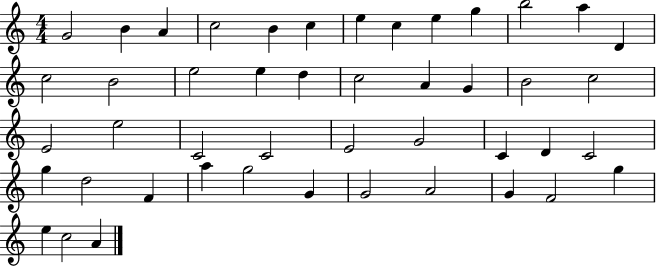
{
  \clef treble
  \numericTimeSignature
  \time 4/4
  \key c \major
  g'2 b'4 a'4 | c''2 b'4 c''4 | e''4 c''4 e''4 g''4 | b''2 a''4 d'4 | \break c''2 b'2 | e''2 e''4 d''4 | c''2 a'4 g'4 | b'2 c''2 | \break e'2 e''2 | c'2 c'2 | e'2 g'2 | c'4 d'4 c'2 | \break g''4 d''2 f'4 | a''4 g''2 g'4 | g'2 a'2 | g'4 f'2 g''4 | \break e''4 c''2 a'4 | \bar "|."
}